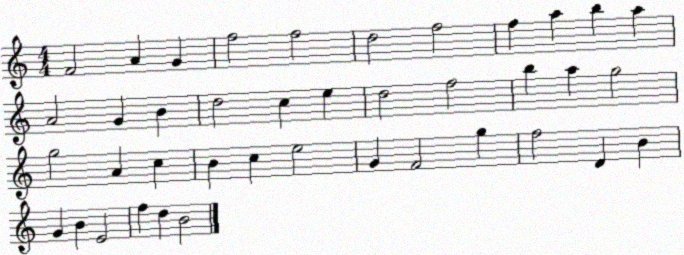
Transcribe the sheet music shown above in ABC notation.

X:1
T:
M:4/4
L:1/8
K:C
F4 A2 G2 | f4 f4 | d4 f4 | f2 a2 b2 a2 |
A4 G2 B2 | d4 c2 e2 | d4 f4 | b2 a2 g4 |
g4 A2 c2 | B2 c2 e4 | G2 F4 g2 | f4 D2 B2 |
G2 B2 E4 | f2 d2 B4 |]